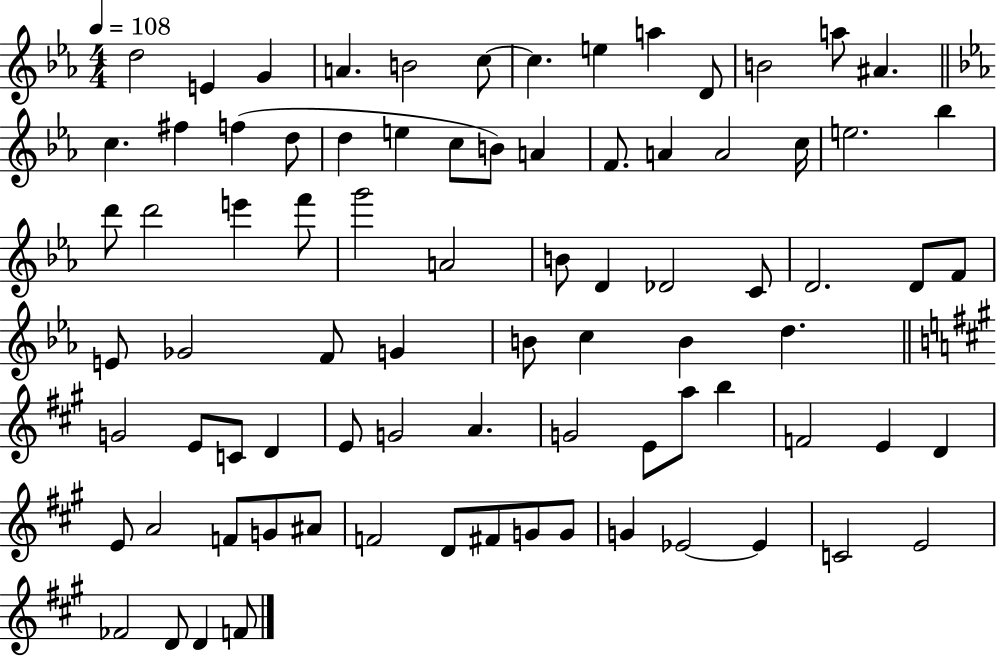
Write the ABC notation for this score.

X:1
T:
M:4/4
L:1/8
Q:1/4=108
K:Eb
d4 =E2 G2 | =A3 =B4 c- | c3 =e2 =a2 D | =B4 =a ^A3 ||
K:Cm
c3 ^f2 (=f2 d | d2 =e2 c =B) =A2 | F3/2 =A2 =A4 c/2 | =e6 b2 |
d' d'4 =e'2 f' | g'4 =A4 | =B D2 _D4 C | D6 D F |
=E _G4 F =G2 | =B c2 =B2 d3 ||
K:A
=G4 E =C D2 | E =G4 A3 | =G4 E a b2 | =F4 E2 D2 |
E A4 =F =G ^A | =F4 D ^F =G =G | =G2 _E4- _E2 | =C4 E4 |
_F4 D D2 =F |]